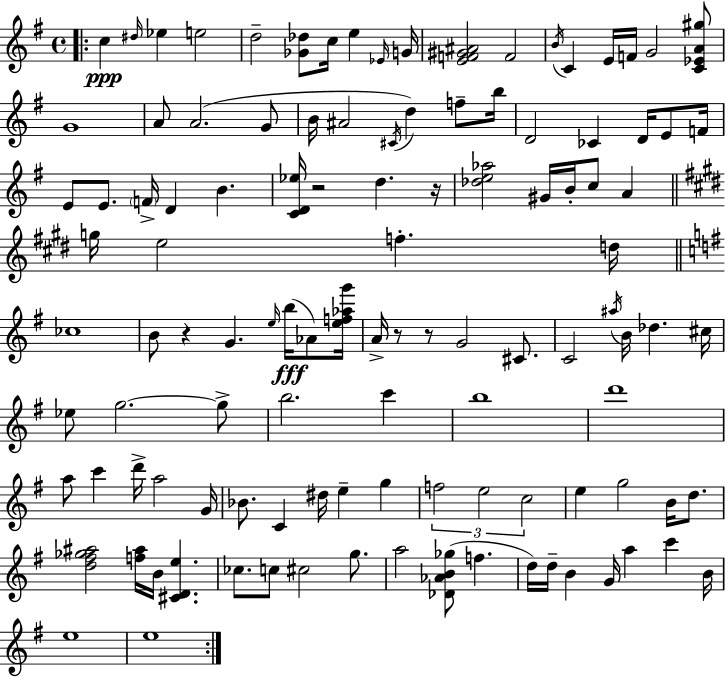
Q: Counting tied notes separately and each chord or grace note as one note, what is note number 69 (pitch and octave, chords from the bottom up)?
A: C6